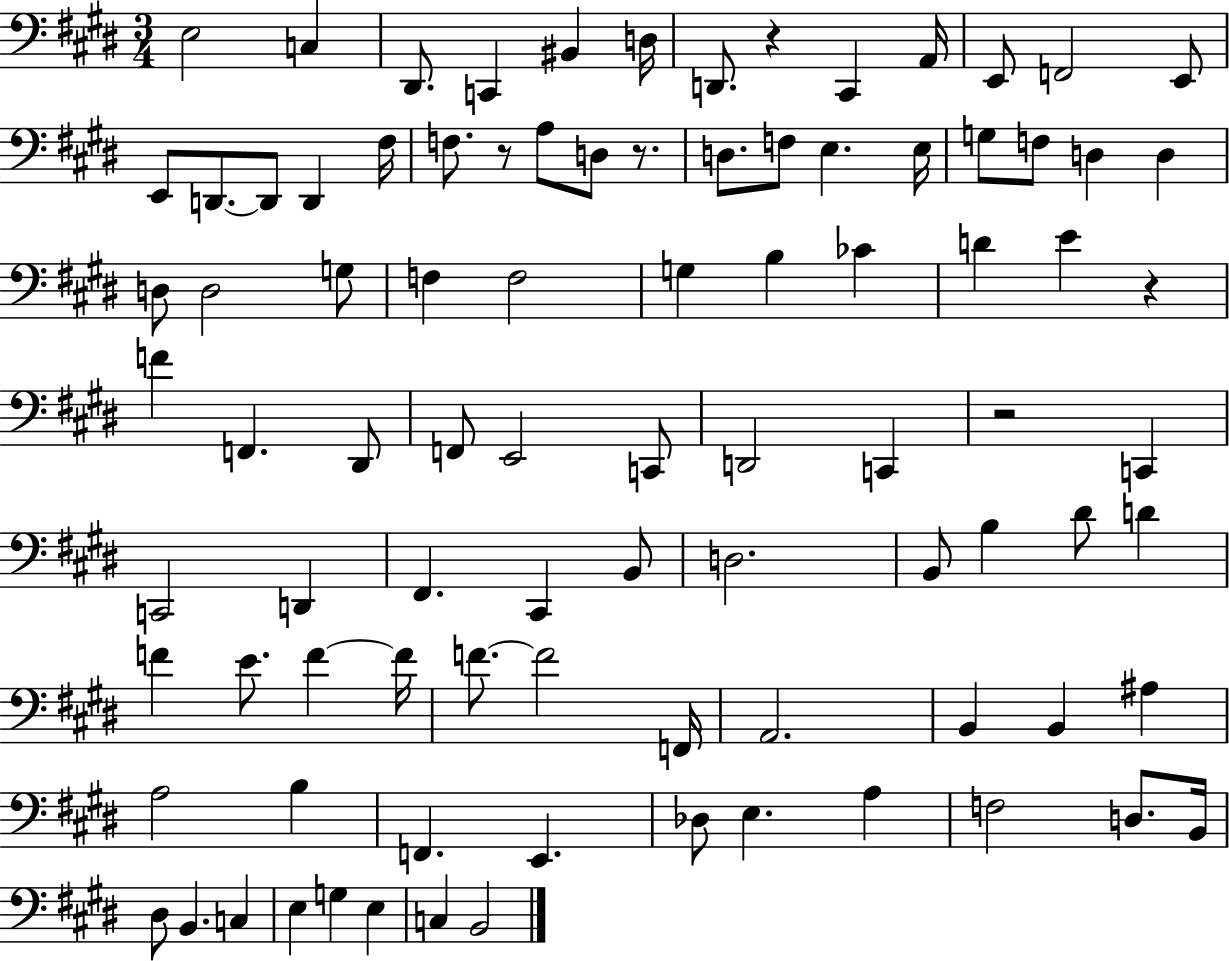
E3/h C3/q D#2/e. C2/q B#2/q D3/s D2/e. R/q C#2/q A2/s E2/e F2/h E2/e E2/e D2/e. D2/e D2/q F#3/s F3/e. R/e A3/e D3/e R/e. D3/e. F3/e E3/q. E3/s G3/e F3/e D3/q D3/q D3/e D3/h G3/e F3/q F3/h G3/q B3/q Cb4/q D4/q E4/q R/q F4/q F2/q. D#2/e F2/e E2/h C2/e D2/h C2/q R/h C2/q C2/h D2/q F#2/q. C#2/q B2/e D3/h. B2/e B3/q D#4/e D4/q F4/q E4/e. F4/q F4/s F4/e. F4/h F2/s A2/h. B2/q B2/q A#3/q A3/h B3/q F2/q. E2/q. Db3/e E3/q. A3/q F3/h D3/e. B2/s D#3/e B2/q. C3/q E3/q G3/q E3/q C3/q B2/h